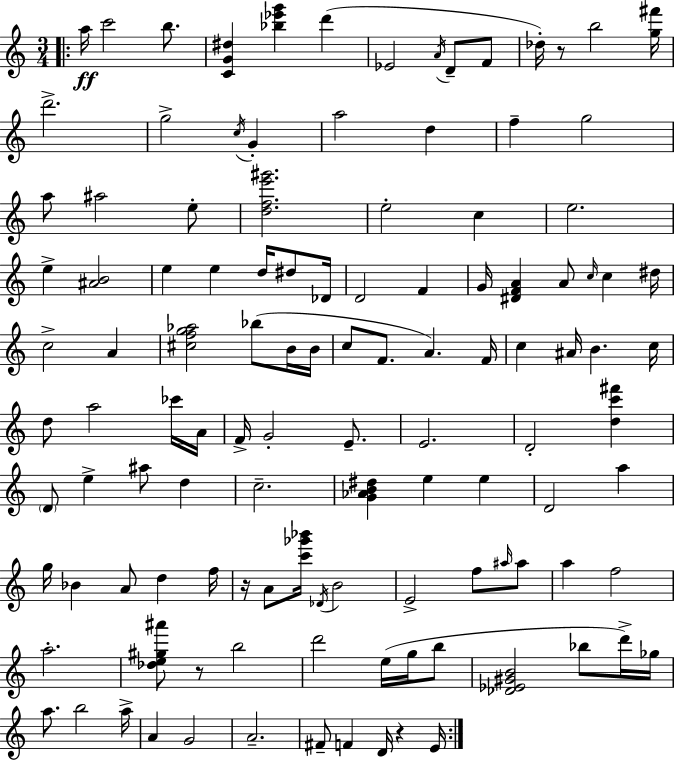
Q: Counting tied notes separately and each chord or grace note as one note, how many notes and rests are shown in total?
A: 117